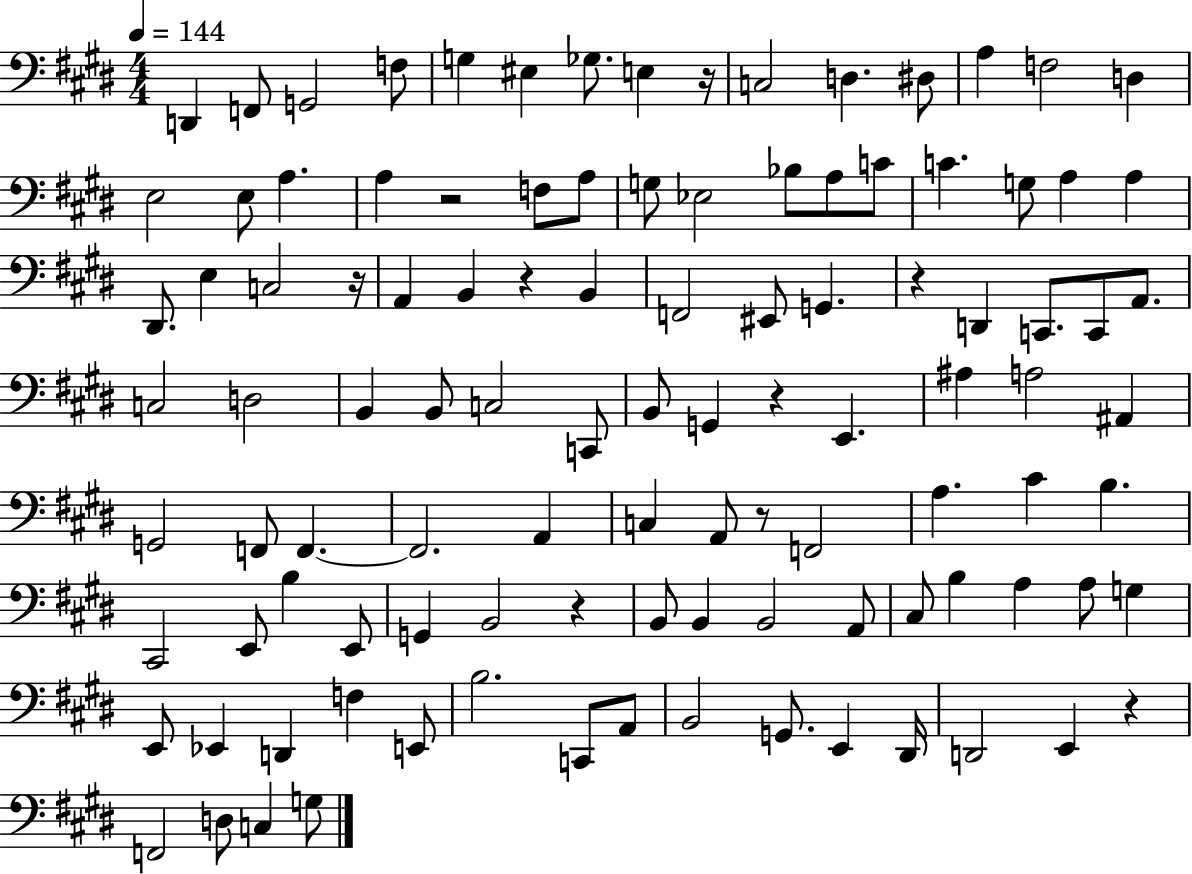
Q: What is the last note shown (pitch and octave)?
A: G3